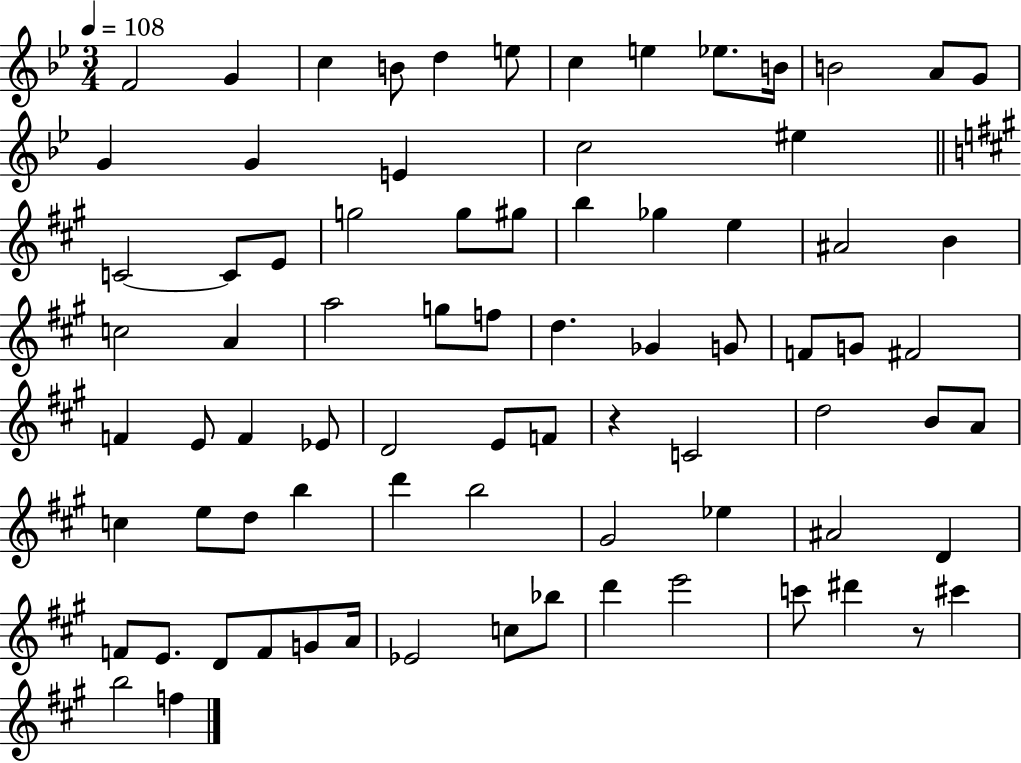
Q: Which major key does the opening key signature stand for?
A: Bb major